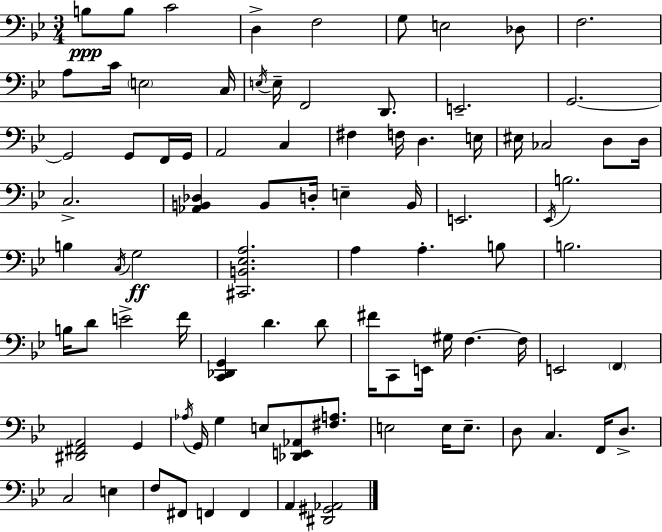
B3/e B3/e C4/h D3/q F3/h G3/e E3/h Db3/e F3/h. A3/e C4/s E3/h C3/s {E3/s} E3/s F2/h D2/e. E2/h. G2/h. G2/h G2/e F2/s G2/s A2/h C3/q F#3/q F3/s D3/q. E3/s E#3/s Cb3/h D3/e D3/s C3/h. [Ab2,B2,Db3]/q B2/e D3/s E3/q B2/s E2/h. {Eb2/s} B3/h. B3/q {C3/s} G3/h [C#2,B2,Eb3,A3]/h. A3/q A3/q. B3/e B3/h. B3/s D4/e E4/h F4/s [C2,Db2,G2]/q D4/q. D4/e F#4/s C2/e E2/s G#3/s F3/q. F3/s E2/h F2/q [D#2,F#2,A2]/h G2/q {Ab3/s} G2/s G3/q E3/e [Db2,E2,Ab2]/e [F#3,A3]/e. E3/h E3/s E3/e. D3/e C3/q. F2/s D3/e. C3/h E3/q F3/e F#2/e F2/q F2/q A2/q [D#2,G#2,Ab2]/h